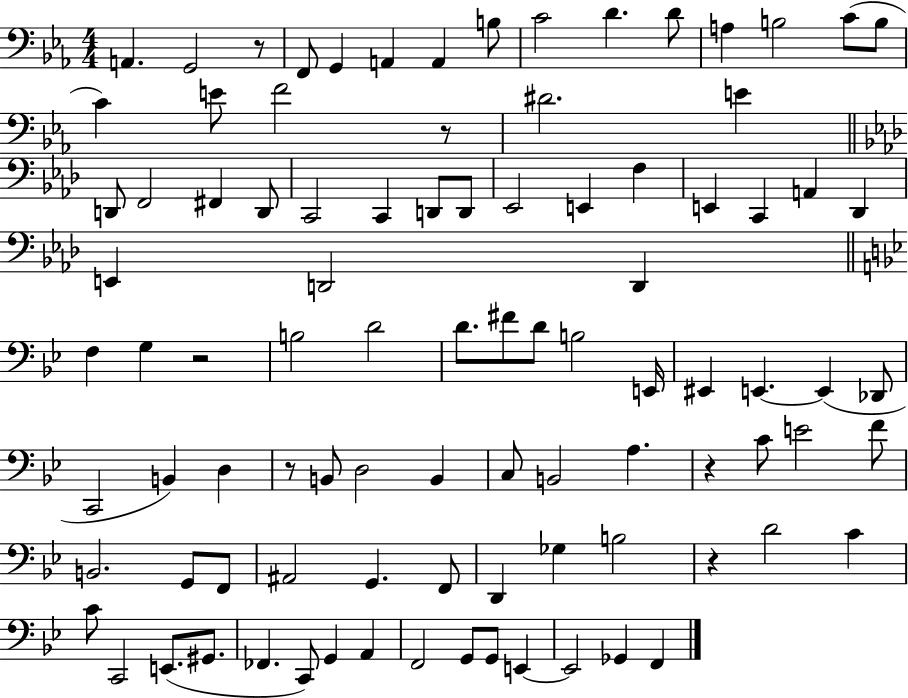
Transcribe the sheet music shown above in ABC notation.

X:1
T:
M:4/4
L:1/8
K:Eb clef=bass
=A,,3 G,,4 z | F,, G,,2 =A,,2 =A,,2 =B, | C4 D3 D | =A,2 =B,4 (C =B, |
C2) =E F4 z | ^D6 =E2 ||
K:Ab clef=bass
=D,, F,,4 ^F,,2 =D,, | C,,4 C,,2 =D,, =D,, | E,,4 =E,,2 F,2 | =E,,2 C,,2 =A,,2 D,,2 |
=E,,2 =D,,4 =D,,2 ||
K:Bb clef=bass
F,2 G,2 z4 | =B,4 D4 | D3/2 ^F D =B,4 =E,,/2 | ^E,,2 =E,,3- (=E,,2 _D,, |
C,,4 =B,,2) D,2 | z =B,, D,4 =B,,2 | C, =B,,4 A,3 | z2 C =E4 F |
=B,,6 G,, F,, | ^A,,4 G,,3 F,, | D,,2 _G,2 =B,4 | z2 D4 C2 |
C C,,4 (=E,,3/2 ^G,,3/2 | _F,,3 C,,) G,,2 A,,2 | F,,4 G,, G,, =E,,2- | =E,,4 _G,,2 F,,2 |]